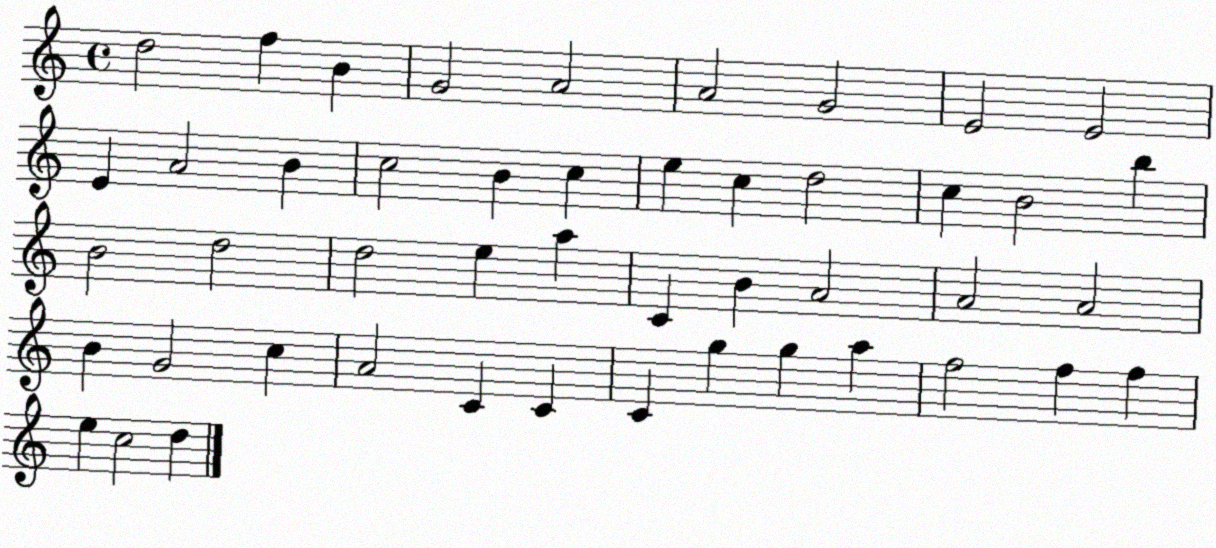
X:1
T:
M:C
L:1/8
K:C
d4 f2 B2 | G4 A4 | A4 G4 | E4 E4 |
E2 A4 B2 | c4 B2 c2 | e2 c2 d4 | c2 B4 b2 |
B4 d4 | d4 e2 a2 | C2 B2 A4 | A4 A4 |
B2 G4 c2 | A4 C2 C2 | C2 g2 g2 a2 | f4 f2 f2 |
e2 c4 d2 |]